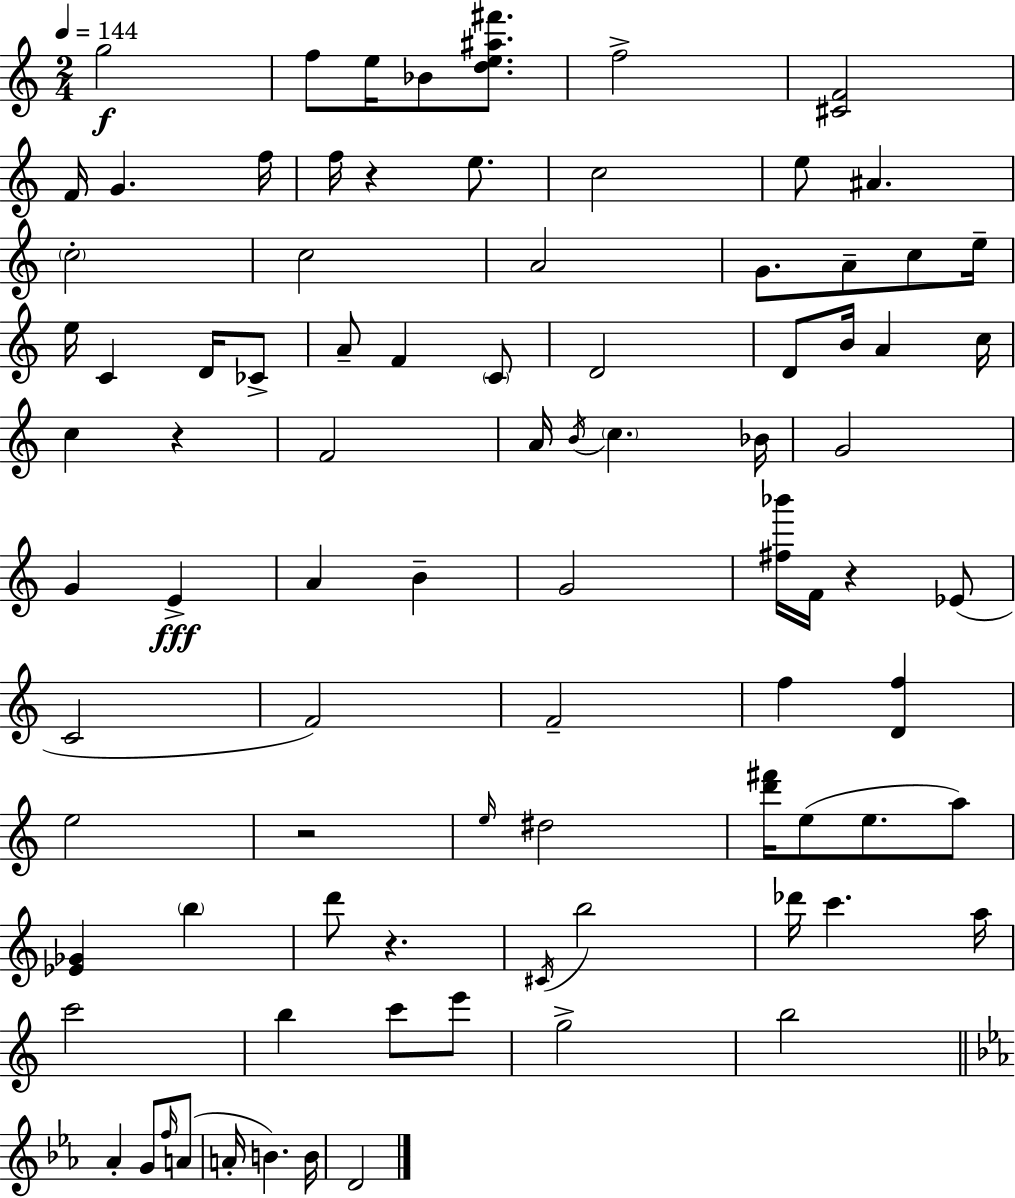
X:1
T:
M:2/4
L:1/8
Q:1/4=144
K:Am
!f!g4 | f e/2 _B [de^a^f']3/2 | !accent!f4 | [^CF]4 |
F/2 G3 f/2 | f/2 z2 e3/2 | c4 | e ^A3 |
.c4 | c4 | A4 | G3/2 !tenuto!A c !tenuto!e/2 |
e/2 C2 D/2 !accent!_C | !tenuto!A F2 C | D4 | D B/2 A2 c/2 |
c2 z2 | F4 | A/2 {/B/2} c3 _B/2 | G4 |
G2 !fff!!accent!E2 | A2 !tenuto!B2 | G4 | [^f_b']/2 =F/2 z2 (_E |
C4 | F4) | !tenuto!F4 | f2 [Df]2 |
e4 | z4 | {e/2} ^d4 | [d'^f']/2 (e e3/2 a) |
[_E_G]2 b2 | d' z3 | {/^C/2} b4 | _d'/2 c'3 a/2 |
c'4 | b2 c' e' | !accent!g4 | b4 ||
K:Eb
.A2 G {f/2} (=A | .=A/2 =B3) =B/2 | D4 |]